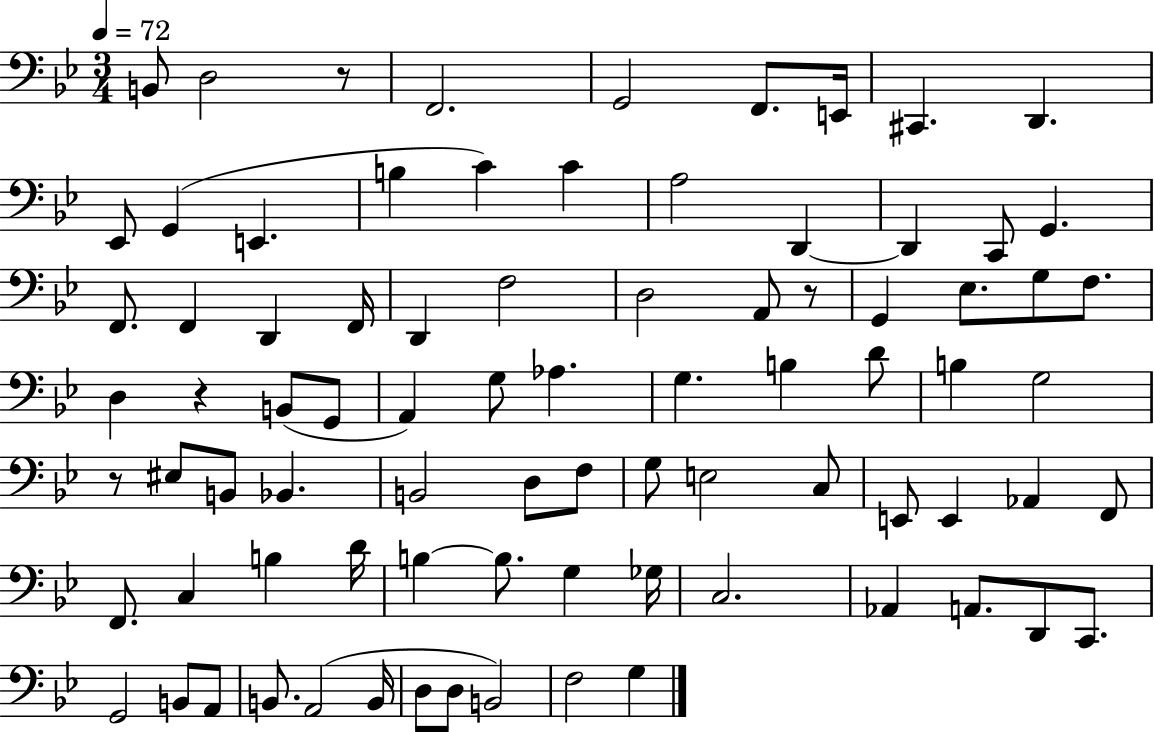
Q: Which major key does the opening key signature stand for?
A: Bb major